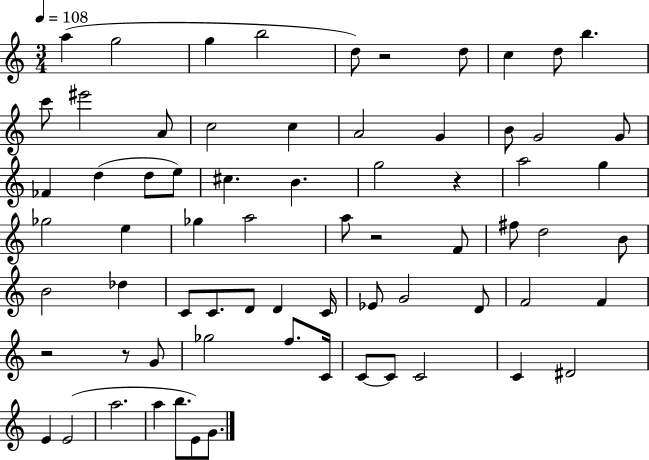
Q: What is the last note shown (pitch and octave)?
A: G4